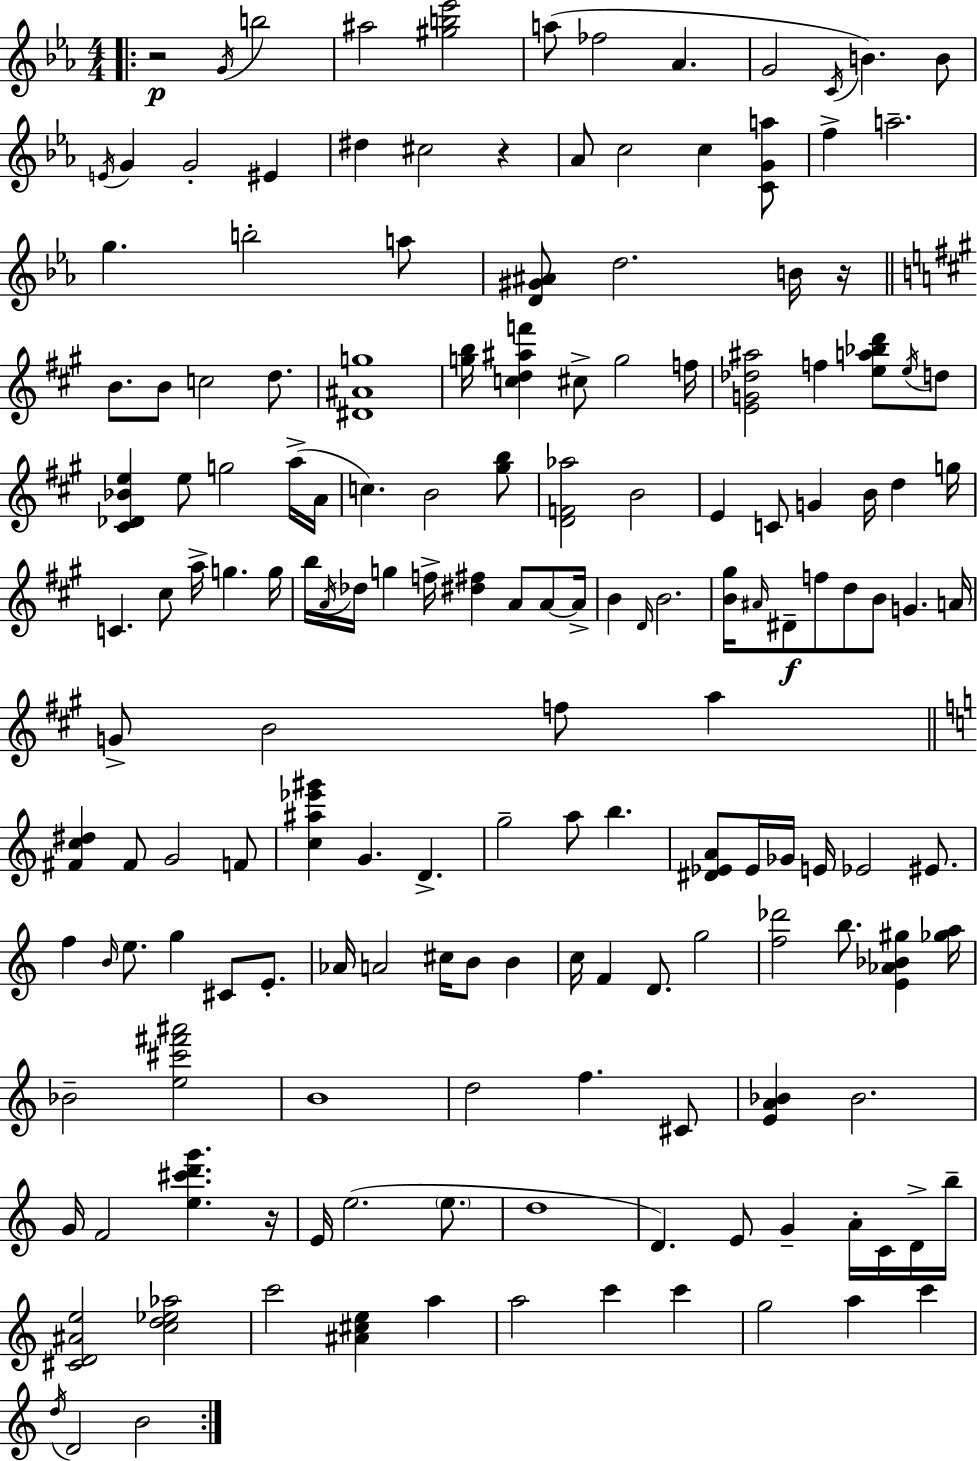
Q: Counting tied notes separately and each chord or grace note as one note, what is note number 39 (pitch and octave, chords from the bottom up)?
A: F5